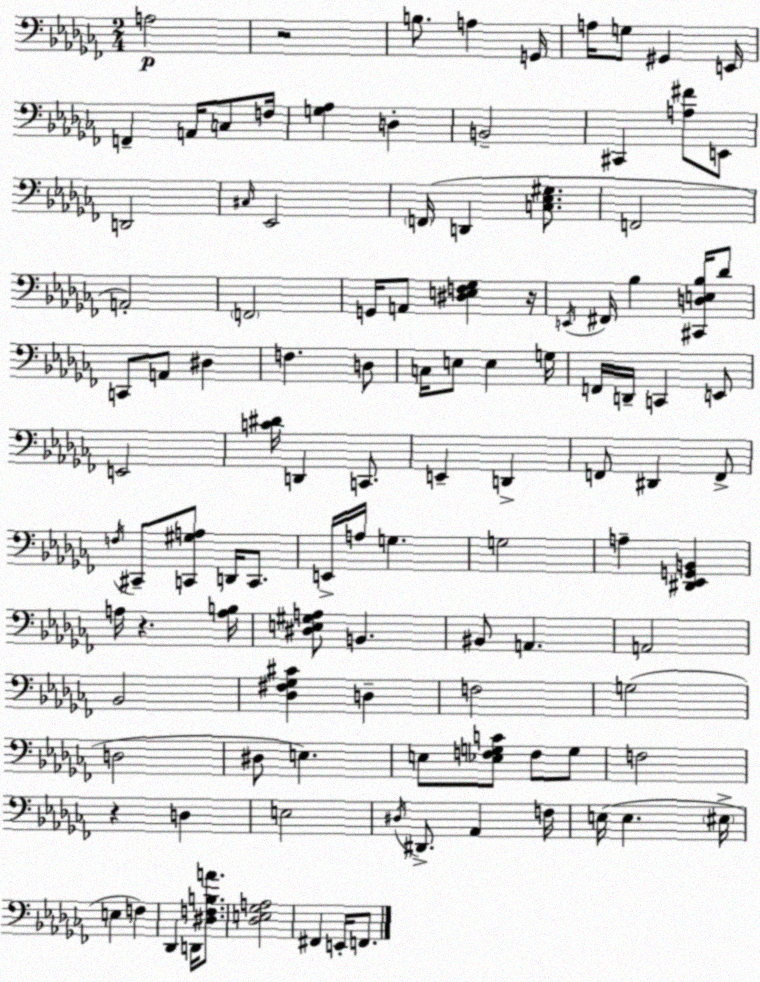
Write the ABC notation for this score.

X:1
T:
M:2/4
L:1/8
K:Abm clef=bass
!p!=A,4 | z4 | =B,3/2 =A,2 =G,,/2 | =A,/2 =G, ^G,,2 =E,,/2 |
!tenuto!=F,,2 =A,,/2 =C, =F,/2 | [=G,A,]2 .=D,2 | !tenuto!=B,,4 | ^C,,2 [=A,^F] =E,, |
=D,,4 | {^C,/2} E,,4 | (=F,,/2 =D,,2 [=C,E,^G,]3/2 | =F,,4 |
.=A,,4) | =F,,4 | =G,,/2 =A,, [^D,=E,=F,_G,]2 z/2 | {/=E,,/2} ^F,,/2 B,2 [^C,,=D,=E,B,]/2 _D |
=C,, =A,, ^D,2 | =F,3 =D, | =C,/2 =E, =E,2 =G,/2 | =F,,/2 !tenuto!=D,,/2 =C,,2 =E,, |
=E,,4 | [=C^D]/2 =D,,2 =C,,3/2 | !tenuto!=E,,2 !accent!=D,,2 | =F,, ^D,,2 !accent!=F,, |
{/=F,/2} !tenuto!^C,, [=C,,^G,=A,] =D,,/2 =C,,3/2 | !accent!=E,,/2 =A,/2 =G,3 | =G,4 | !tenuto!=A,2 [^D,,E,,=G,,=B,,]2 |
=A,/2 z3 [=A,=B,]/2 | [^D,=E,^G,=A,] =B,,3 | ^B,, =A,,3 | =A,,4 |
B,,4 | [D,^F,G,^C]2 !tenuto!=D,2 | =F,4 | (=G,4 |
=D,4 | ^D, =E,3) | =E, [_E,=F,=G,=C] =F, =G, | =F,4 |
z2 =D,2 | =E,4 | {/^D,/2} !accent!^D,,3/2 A,,2 =F,/2 | (=E,/2 =E,3 !accent!^E,/2 |
=E,2 =F,2) | D,,2 =D,,/2 [^D,=F,=B,=A]3/2 | [D,=E,G,=A,]4 | ^F,,2 .=E,,/2 =F,,3/2 |]